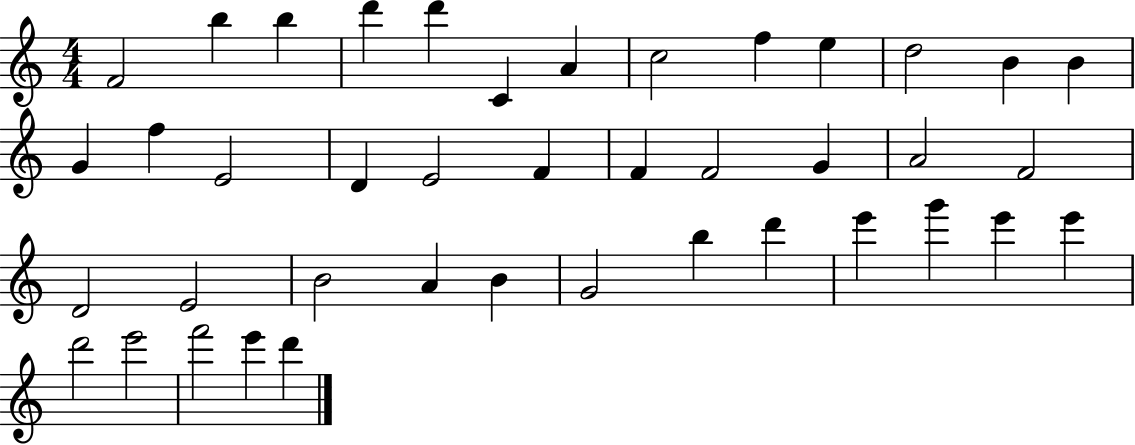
{
  \clef treble
  \numericTimeSignature
  \time 4/4
  \key c \major
  f'2 b''4 b''4 | d'''4 d'''4 c'4 a'4 | c''2 f''4 e''4 | d''2 b'4 b'4 | \break g'4 f''4 e'2 | d'4 e'2 f'4 | f'4 f'2 g'4 | a'2 f'2 | \break d'2 e'2 | b'2 a'4 b'4 | g'2 b''4 d'''4 | e'''4 g'''4 e'''4 e'''4 | \break d'''2 e'''2 | f'''2 e'''4 d'''4 | \bar "|."
}